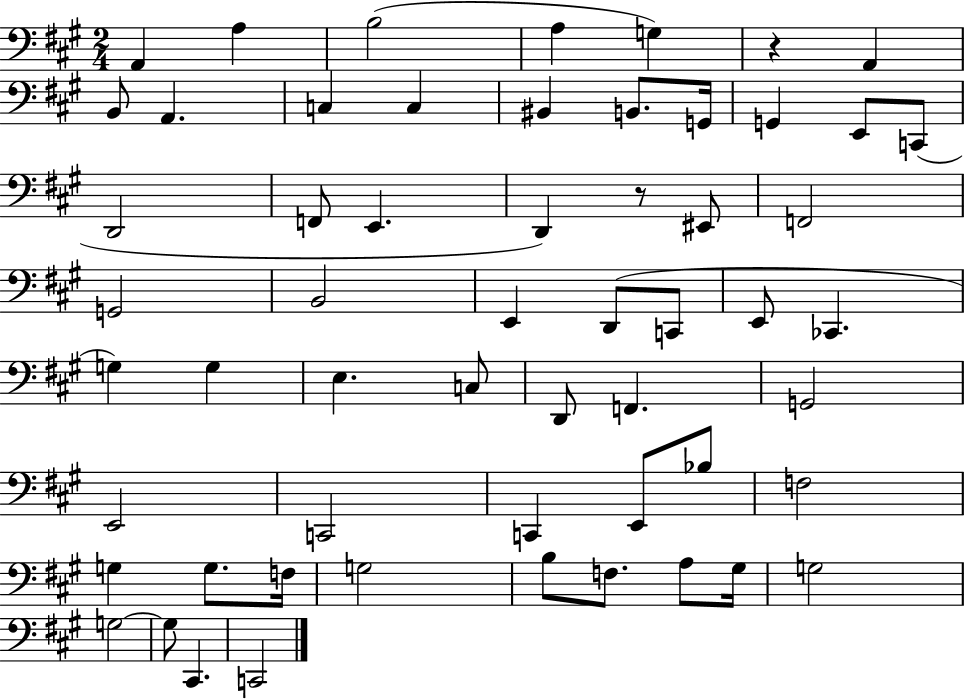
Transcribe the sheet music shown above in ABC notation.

X:1
T:
M:2/4
L:1/8
K:A clef=bass
A,,2 A,2 | (B,4 | A,2 =G,2) | z2 A,,2 |
B,, A,,3 | =C,2 =C,2 | ^B,,2 =B,,3/2 =G,,/2 | =G,,2 E,, (=C,, |
D,,4 | =F,, E,,3 | D,,2) z ^E,, | =F,,4 |
=G,,4 | B,,4 | E,,2 (D,, =C,, | E,, _C,,3 |
=G,2) =G,2 | E,3 =C, | D,, =F,,3 | =G,,4 |
E,,4 | =C,,4 | =C,,2 E,, _B, | =F,4 |
=G,2 =G,3/2 =F,/2 | =G,4 | B, =F,3/2 A, G,/2 | =G,4 |
=G,4- | =G, C,,3 | =C,,4 |]